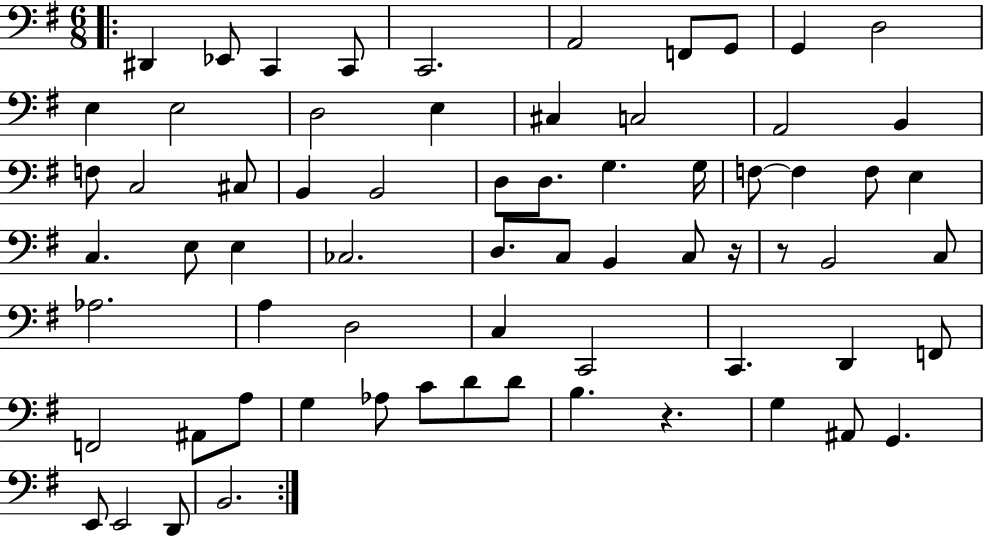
D#2/q Eb2/e C2/q C2/e C2/h. A2/h F2/e G2/e G2/q D3/h E3/q E3/h D3/h E3/q C#3/q C3/h A2/h B2/q F3/e C3/h C#3/e B2/q B2/h D3/e D3/e. G3/q. G3/s F3/e F3/q F3/e E3/q C3/q. E3/e E3/q Cb3/h. D3/e. C3/e B2/q C3/e R/s R/e B2/h C3/e Ab3/h. A3/q D3/h C3/q C2/h C2/q. D2/q F2/e F2/h A#2/e A3/e G3/q Ab3/e C4/e D4/e D4/e B3/q. R/q. G3/q A#2/e G2/q. E2/e E2/h D2/e B2/h.